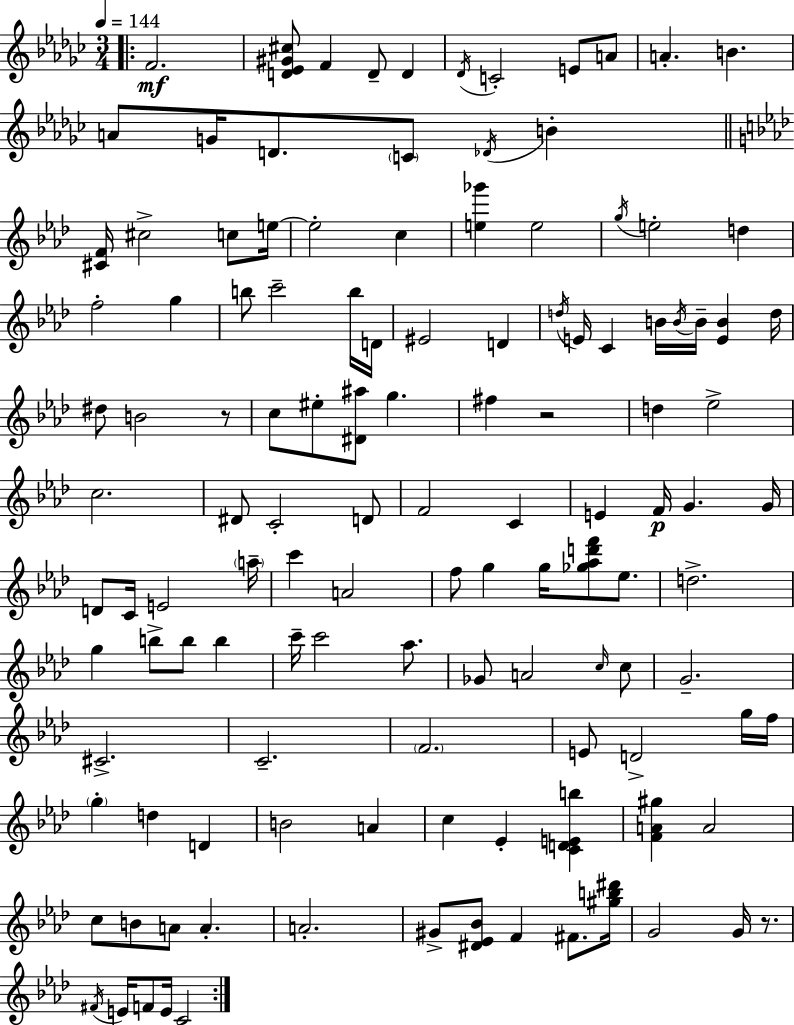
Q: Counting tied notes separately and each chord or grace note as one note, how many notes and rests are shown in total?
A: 124